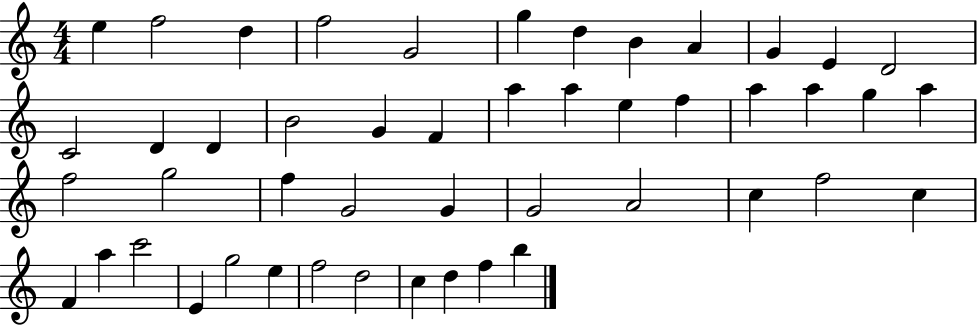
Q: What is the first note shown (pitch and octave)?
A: E5